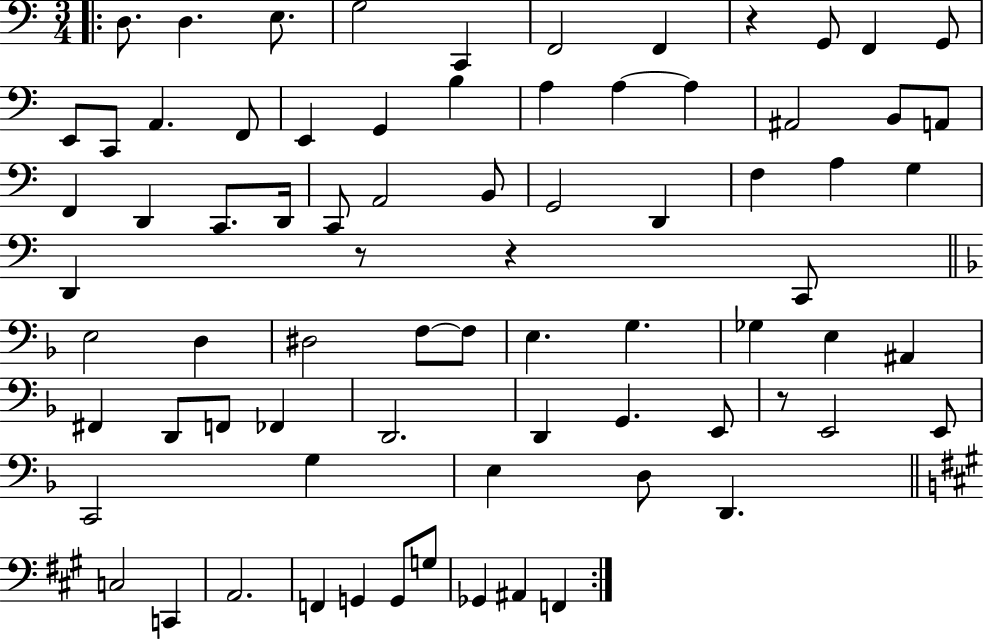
{
  \clef bass
  \numericTimeSignature
  \time 3/4
  \key c \major
  \repeat volta 2 { \bar ".|:" d8. d4. e8. | g2 c,4 | f,2 f,4 | r4 g,8 f,4 g,8 | \break e,8 c,8 a,4. f,8 | e,4 g,4 b4 | a4 a4~ a4 | ais,2 b,8 a,8 | \break f,4 d,4 c,8. d,16 | c,8 a,2 b,8 | g,2 d,4 | f4 a4 g4 | \break d,4 r8 r4 c,8 | \bar "||" \break \key d \minor e2 d4 | dis2 f8~ f8 | e4. g4. | ges4 e4 ais,4 | \break fis,4 d,8 f,8 fes,4 | d,2. | d,4 g,4. e,8 | r8 e,2 e,8 | \break c,2 g4 | e4 d8 d,4. | \bar "||" \break \key a \major c2 c,4 | a,2. | f,4 g,4 g,8 g8 | ges,4 ais,4 f,4 | \break }
}